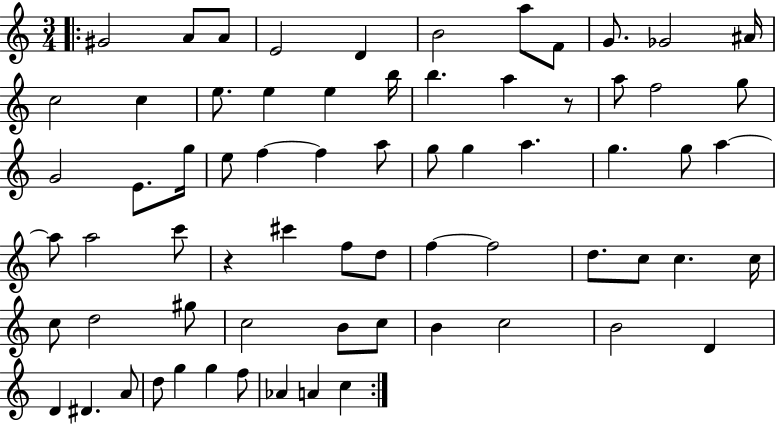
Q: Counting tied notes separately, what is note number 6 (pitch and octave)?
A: B4